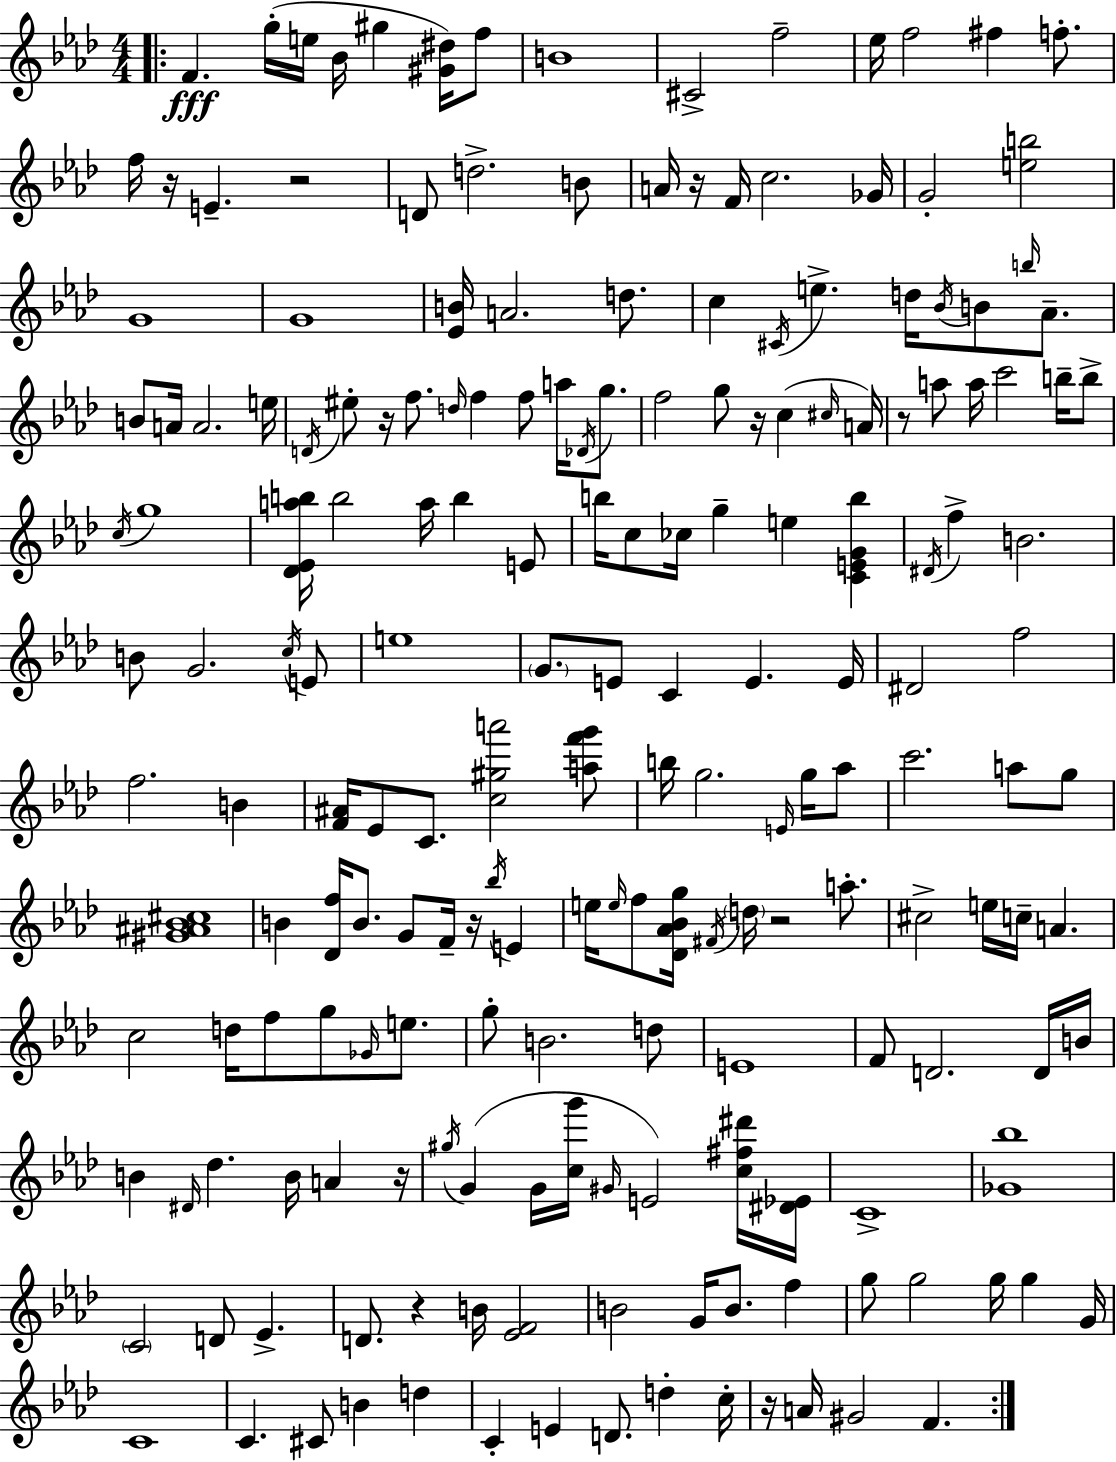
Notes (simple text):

F4/q. G5/s E5/s Bb4/s G#5/q [G#4,D#5]/s F5/e B4/w C#4/h F5/h Eb5/s F5/h F#5/q F5/e. F5/s R/s E4/q. R/h D4/e D5/h. B4/e A4/s R/s F4/s C5/h. Gb4/s G4/h [E5,B5]/h G4/w G4/w [Eb4,B4]/s A4/h. D5/e. C5/q {C#4/s} E5/q. D5/s {Bb4/s} B4/e {B5/s} Ab4/e. B4/e A4/s A4/h. E5/s {D4/s} E#5/e R/s F5/e. {D5/s} F5/q F5/e A5/s {Db4/s} G5/e. F5/h G5/e R/s C5/q {C#5/s} A4/s R/e A5/e A5/s C6/h B5/s B5/e {C5/s} G5/w [Db4,Eb4,A5,B5]/s B5/h A5/s B5/q E4/e B5/s C5/e Cb5/s G5/q E5/q [C4,E4,G4,B5]/q {D#4/s} F5/q B4/h. B4/e G4/h. {C5/s} E4/e E5/w G4/e. E4/e C4/q E4/q. E4/s D#4/h F5/h F5/h. B4/q [F4,A#4]/s Eb4/e C4/e. [C5,G#5,A6]/h [A5,F6,G6]/e B5/s G5/h. {E4/s} G5/s Ab5/e C6/h. A5/e G5/e [G#4,A#4,Bb4,C#5]/w B4/q [Db4,F5]/s B4/e. G4/e F4/s R/s {Bb5/s} E4/q E5/s {E5/s} F5/e [Db4,Ab4,Bb4,G5]/s {F#4/s} D5/s R/h A5/e. C#5/h E5/s C5/s A4/q. C5/h D5/s F5/e G5/e {Gb4/s} E5/e. G5/e B4/h. D5/e E4/w F4/e D4/h. D4/s B4/s B4/q {D#4/s} Db5/q. B4/s A4/q R/s {G#5/s} G4/q G4/s [C5,G6]/s {G#4/s} E4/h [C5,F#5,D#6]/s [D#4,Eb4]/s C4/w [Gb4,Bb5]/w C4/h D4/e Eb4/q. D4/e. R/q B4/s [Eb4,F4]/h B4/h G4/s B4/e. F5/q G5/e G5/h G5/s G5/q G4/s C4/w C4/q. C#4/e B4/q D5/q C4/q E4/q D4/e. D5/q C5/s R/s A4/s G#4/h F4/q.